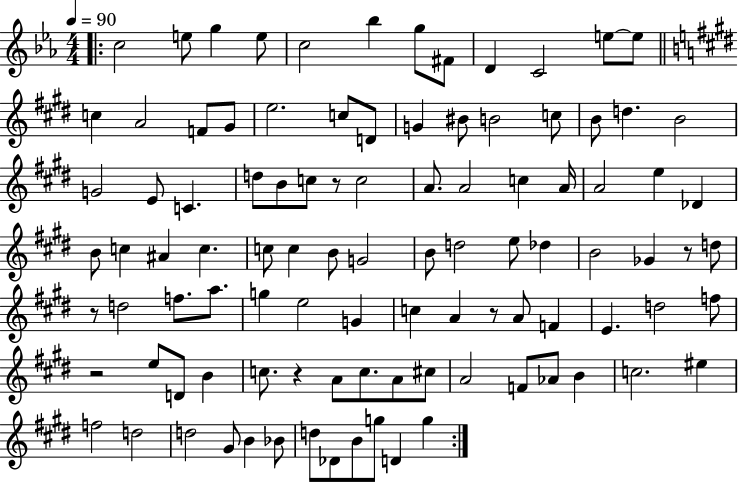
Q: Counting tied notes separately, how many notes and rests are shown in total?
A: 100